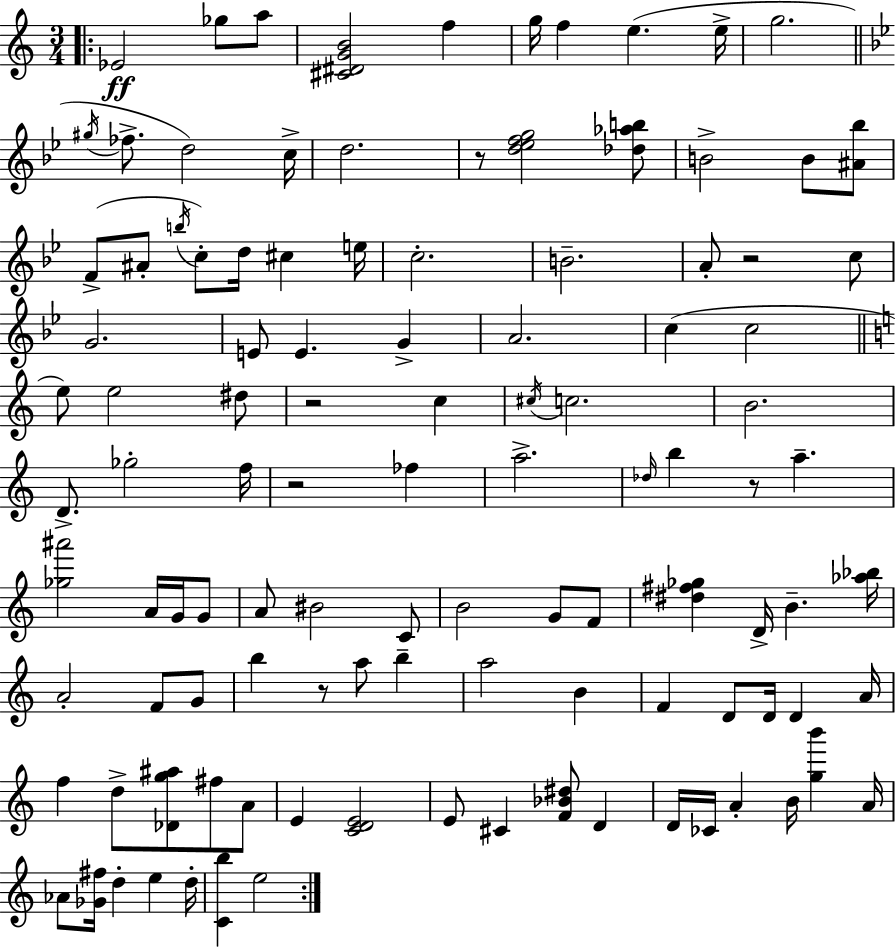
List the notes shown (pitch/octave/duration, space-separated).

Eb4/h Gb5/e A5/e [C#4,D#4,G4,B4]/h F5/q G5/s F5/q E5/q. E5/s G5/h. {G#5/s} Fb5/e. D5/h C5/s D5/h. R/e [D5,Eb5,F5,G5]/h [Db5,Ab5,B5]/e B4/h B4/e [A#4,Bb5]/e F4/e A#4/e {B5/s} C5/e D5/s C#5/q E5/s C5/h. B4/h. A4/e R/h C5/e G4/h. E4/e E4/q. G4/q A4/h. C5/q C5/h E5/e E5/h D#5/e R/h C5/q {C#5/s} C5/h. B4/h. D4/e. Gb5/h F5/s R/h Fb5/q A5/h. {Db5/s} B5/q R/e A5/q. [Gb5,A#6]/h A4/s G4/s G4/e A4/e B#4/h C4/e B4/h G4/e F4/e [D#5,F#5,Gb5]/q D4/s B4/q. [Ab5,Bb5]/s A4/h F4/e G4/e B5/q R/e A5/e B5/q A5/h B4/q F4/q D4/e D4/s D4/q A4/s F5/q D5/e [Db4,G5,A#5]/e F#5/e A4/e E4/q [C4,D4,E4]/h E4/e C#4/q [F4,Bb4,D#5]/e D4/q D4/s Cb4/s A4/q B4/s [G5,B6]/q A4/s Ab4/e [Gb4,F#5]/s D5/q E5/q D5/s [C4,B5]/q E5/h